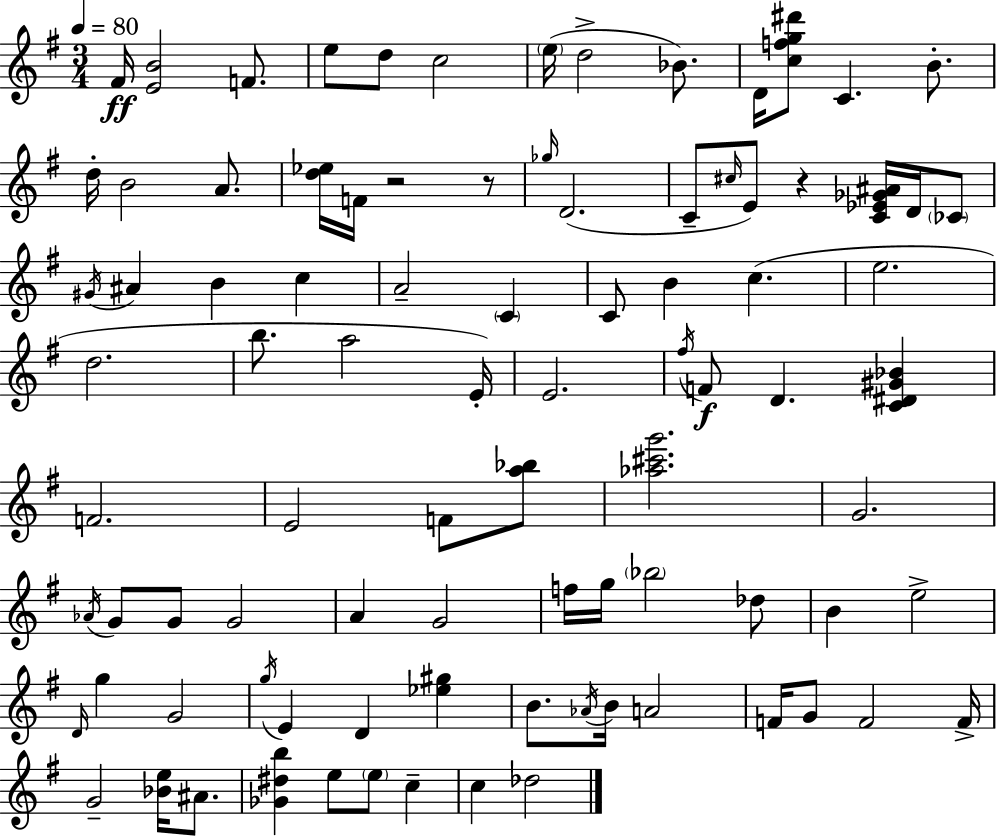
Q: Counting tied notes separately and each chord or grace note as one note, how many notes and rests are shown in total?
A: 90